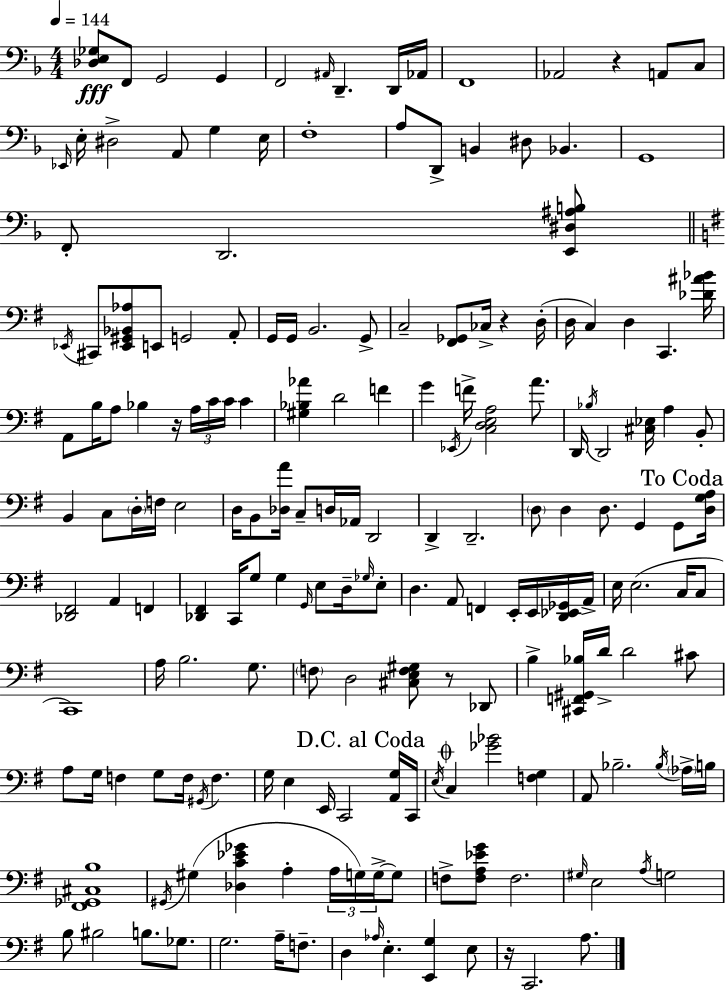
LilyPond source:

{
  \clef bass
  \numericTimeSignature
  \time 4/4
  \key d \minor
  \tempo 4 = 144
  <des e ges>8\fff f,8 g,2 g,4 | f,2 \grace { ais,16 } d,4.-- d,16 aes,16 | f,1 | aes,2 r4 a,8 c8 | \break \grace { ees,16 } e16-. dis2-> a,8 g4 e16 | f1-. | a8 d,8-> b,4 dis8 bes,4. | g,1 | \break f,8-. d,2. <e, dis ais b>8 | \bar "||" \break \key g \major \acciaccatura { ees,16 } cis,8 <ees, gis, bes, aes>8 e,8 g,2 a,8-. | g,16 g,16 b,2. g,8-> | c2-- <fis, ges,>8 ces16-> r4 d16-.( | d16 c4) d4 c,4. <des' ais' bes'>16 | \break a,8 b16 a8 bes4 r16 \tuplet 3/2 { a16 c'16 c'16 } c'4 | <gis bes aes'>4 d'2 f'4 | g'4 \acciaccatura { ees,16 } f'16-> <c d e a>2 a'8. | d,16 \acciaccatura { bes16 } d,2 <cis ees>16 a4 b,8-. | \break b,4 c8 \parenthesize d16-. f16 e2 | d16 b,8 <des a'>16 c8-- d16 aes,16 d,2 | d,4-> d,2.-- | \parenthesize d8 d4 d8. g,4 g,8 <d g a>16 | \break \once \override Score.RehearsalMark.break-visibility = #begin-of-line-invisible \once \override Score.RehearsalMark.self-alignment-X = #RIGHT \mark "To Coda" <des, fis,>2 a,4 f,4 | <des, fis,>4 c,16 g8 g4 \grace { g,16 } e8 d16-- \grace { ges16 } e8-. | d4. a,8 f,4 e,16-. e,16 <d, ees, ges,>16 a,16-> | e16 e2.( c16 c8 | \break c,1) | a16 b2. g8. | \parenthesize f8 d2 <cis e f gis>8 r8 des,8 | b4-> <cis, f, gis, bes>16 d'16-> d'2 cis'8 | \break a8 g16 f4 g8 f16 \acciaccatura { gis,16 } f4. | g16 e4 e,16 c,2 <a, g>16 c,16 | \once \override Score.RehearsalMark.break-visibility = #begin-of-line-invisible \once \override Score.RehearsalMark.self-alignment-X = #RIGHT \mark "D.C. al Coda" \acciaccatura { e16 } <>^\markup { \musicglyph "scripts.coda" } c4 <ges' bes'>2 <f g>4 | a,8 bes2.-- \acciaccatura { bes16 } \parenthesize aes16-> b16 | \break <fis, ges, cis b>1 | \acciaccatura { gis,16 }( gis4 <des c' ees' ges'>4 a4-. \tuplet 3/2 { a16 g16) g16->~ } g8 | f8-> <f a ees' g'>8 f2. | \grace { gis16 } e2 \acciaccatura { a16 } g2 | \break b8 bis2 b8. ges8. | g2. a16-- f8.-- | d4 \grace { aes16 } e4.-. <e, g>4 e8 | r16 c,2. a8. | \break \bar "|."
}